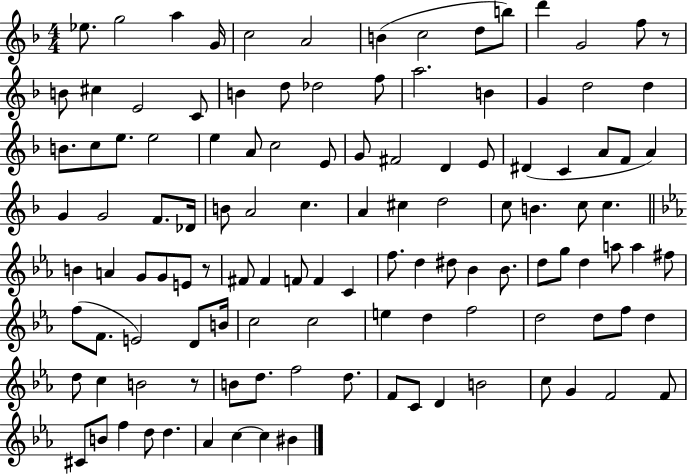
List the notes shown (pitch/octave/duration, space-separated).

Eb5/e. G5/h A5/q G4/s C5/h A4/h B4/q C5/h D5/e B5/e D6/q G4/h F5/e R/e B4/e C#5/q E4/h C4/e B4/q D5/e Db5/h F5/e A5/h. B4/q G4/q D5/h D5/q B4/e. C5/e E5/e. E5/h E5/q A4/e C5/h E4/e G4/e F#4/h D4/q E4/e D#4/q C4/q A4/e F4/e A4/q G4/q G4/h F4/e. Db4/s B4/e A4/h C5/q. A4/q C#5/q D5/h C5/e B4/q. C5/e C5/q. B4/q A4/q G4/e G4/e E4/e R/e F#4/e F#4/q F4/e F4/q C4/q F5/e. D5/q D#5/e Bb4/q Bb4/e. D5/e G5/e D5/q A5/e A5/q F#5/e F5/e F4/e. E4/h D4/e B4/s C5/h C5/h E5/q D5/q F5/h D5/h D5/e F5/e D5/q D5/e C5/q B4/h R/e B4/e D5/e. F5/h D5/e. F4/e C4/e D4/q B4/h C5/e G4/q F4/h F4/e C#4/e B4/e F5/q D5/e D5/q. Ab4/q C5/q C5/q B#4/q